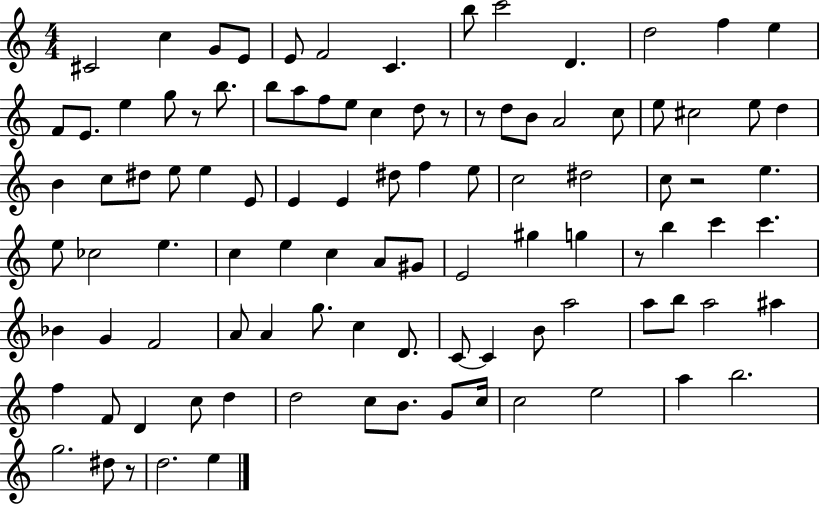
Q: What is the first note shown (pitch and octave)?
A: C#4